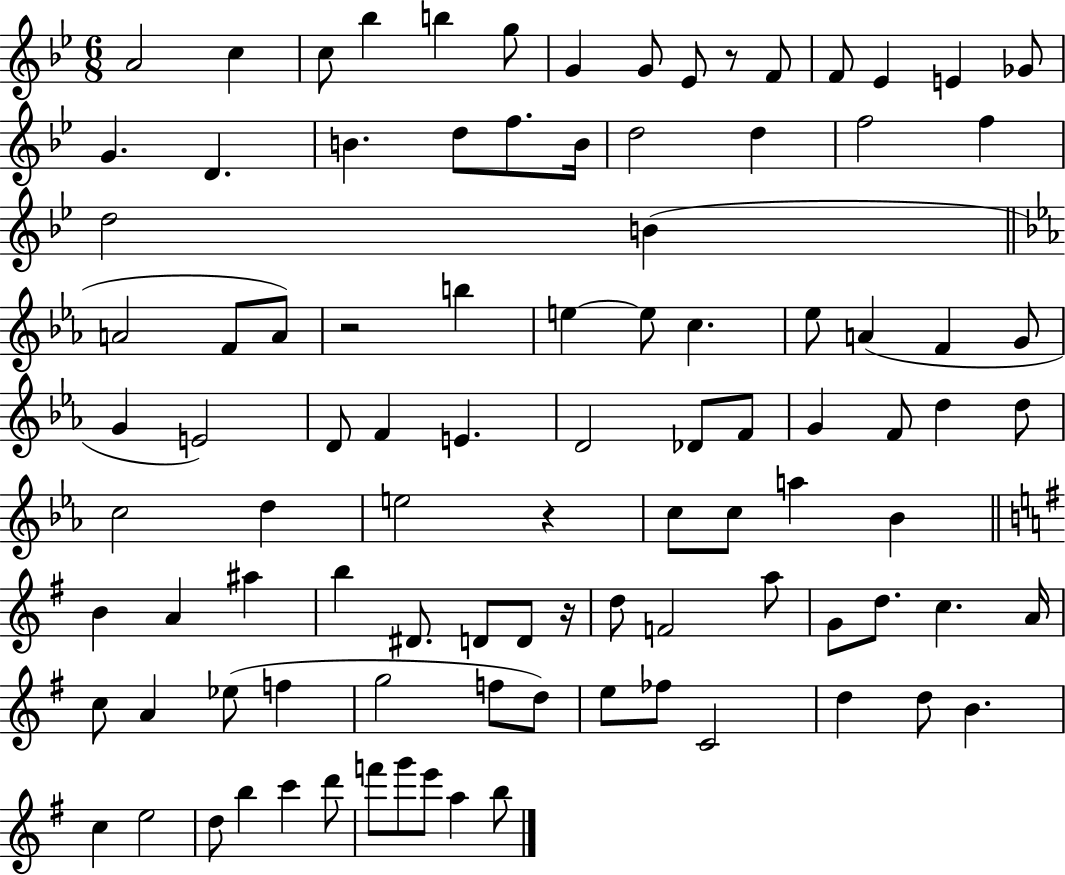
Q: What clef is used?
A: treble